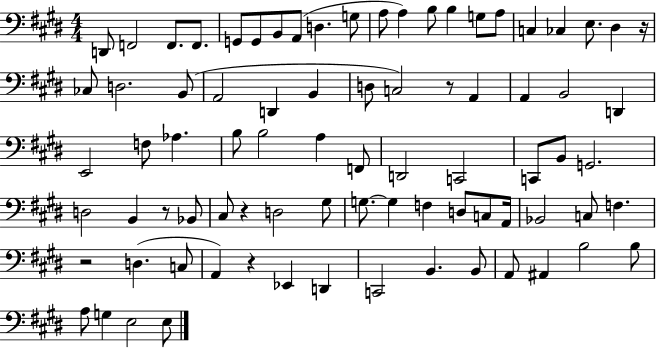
{
  \clef bass
  \numericTimeSignature
  \time 4/4
  \key e \major
  d,8 f,2 f,8. f,8. | g,8 g,8 b,8 a,8( d4. g8 | a8 a4) b8 b4 g8 a8 | c4 ces4 e8. dis4 r16 | \break ces8 d2. b,8( | a,2 d,4 b,4 | d8 c2) r8 a,4 | a,4 b,2 d,4 | \break e,2 f8 aes4. | b8 b2 a4 f,8 | d,2 c,2 | c,8 b,8 g,2. | \break d2 b,4 r8 bes,8 | cis8 r4 d2 gis8 | g8.~ g4 f4 d8 c8 a,16 | bes,2 c8 f4. | \break r2 d4.( c8 | a,4) r4 ees,4 d,4 | c,2 b,4. b,8 | a,8 ais,4 b2 b8 | \break a8 g4 e2 e8 | \bar "|."
}